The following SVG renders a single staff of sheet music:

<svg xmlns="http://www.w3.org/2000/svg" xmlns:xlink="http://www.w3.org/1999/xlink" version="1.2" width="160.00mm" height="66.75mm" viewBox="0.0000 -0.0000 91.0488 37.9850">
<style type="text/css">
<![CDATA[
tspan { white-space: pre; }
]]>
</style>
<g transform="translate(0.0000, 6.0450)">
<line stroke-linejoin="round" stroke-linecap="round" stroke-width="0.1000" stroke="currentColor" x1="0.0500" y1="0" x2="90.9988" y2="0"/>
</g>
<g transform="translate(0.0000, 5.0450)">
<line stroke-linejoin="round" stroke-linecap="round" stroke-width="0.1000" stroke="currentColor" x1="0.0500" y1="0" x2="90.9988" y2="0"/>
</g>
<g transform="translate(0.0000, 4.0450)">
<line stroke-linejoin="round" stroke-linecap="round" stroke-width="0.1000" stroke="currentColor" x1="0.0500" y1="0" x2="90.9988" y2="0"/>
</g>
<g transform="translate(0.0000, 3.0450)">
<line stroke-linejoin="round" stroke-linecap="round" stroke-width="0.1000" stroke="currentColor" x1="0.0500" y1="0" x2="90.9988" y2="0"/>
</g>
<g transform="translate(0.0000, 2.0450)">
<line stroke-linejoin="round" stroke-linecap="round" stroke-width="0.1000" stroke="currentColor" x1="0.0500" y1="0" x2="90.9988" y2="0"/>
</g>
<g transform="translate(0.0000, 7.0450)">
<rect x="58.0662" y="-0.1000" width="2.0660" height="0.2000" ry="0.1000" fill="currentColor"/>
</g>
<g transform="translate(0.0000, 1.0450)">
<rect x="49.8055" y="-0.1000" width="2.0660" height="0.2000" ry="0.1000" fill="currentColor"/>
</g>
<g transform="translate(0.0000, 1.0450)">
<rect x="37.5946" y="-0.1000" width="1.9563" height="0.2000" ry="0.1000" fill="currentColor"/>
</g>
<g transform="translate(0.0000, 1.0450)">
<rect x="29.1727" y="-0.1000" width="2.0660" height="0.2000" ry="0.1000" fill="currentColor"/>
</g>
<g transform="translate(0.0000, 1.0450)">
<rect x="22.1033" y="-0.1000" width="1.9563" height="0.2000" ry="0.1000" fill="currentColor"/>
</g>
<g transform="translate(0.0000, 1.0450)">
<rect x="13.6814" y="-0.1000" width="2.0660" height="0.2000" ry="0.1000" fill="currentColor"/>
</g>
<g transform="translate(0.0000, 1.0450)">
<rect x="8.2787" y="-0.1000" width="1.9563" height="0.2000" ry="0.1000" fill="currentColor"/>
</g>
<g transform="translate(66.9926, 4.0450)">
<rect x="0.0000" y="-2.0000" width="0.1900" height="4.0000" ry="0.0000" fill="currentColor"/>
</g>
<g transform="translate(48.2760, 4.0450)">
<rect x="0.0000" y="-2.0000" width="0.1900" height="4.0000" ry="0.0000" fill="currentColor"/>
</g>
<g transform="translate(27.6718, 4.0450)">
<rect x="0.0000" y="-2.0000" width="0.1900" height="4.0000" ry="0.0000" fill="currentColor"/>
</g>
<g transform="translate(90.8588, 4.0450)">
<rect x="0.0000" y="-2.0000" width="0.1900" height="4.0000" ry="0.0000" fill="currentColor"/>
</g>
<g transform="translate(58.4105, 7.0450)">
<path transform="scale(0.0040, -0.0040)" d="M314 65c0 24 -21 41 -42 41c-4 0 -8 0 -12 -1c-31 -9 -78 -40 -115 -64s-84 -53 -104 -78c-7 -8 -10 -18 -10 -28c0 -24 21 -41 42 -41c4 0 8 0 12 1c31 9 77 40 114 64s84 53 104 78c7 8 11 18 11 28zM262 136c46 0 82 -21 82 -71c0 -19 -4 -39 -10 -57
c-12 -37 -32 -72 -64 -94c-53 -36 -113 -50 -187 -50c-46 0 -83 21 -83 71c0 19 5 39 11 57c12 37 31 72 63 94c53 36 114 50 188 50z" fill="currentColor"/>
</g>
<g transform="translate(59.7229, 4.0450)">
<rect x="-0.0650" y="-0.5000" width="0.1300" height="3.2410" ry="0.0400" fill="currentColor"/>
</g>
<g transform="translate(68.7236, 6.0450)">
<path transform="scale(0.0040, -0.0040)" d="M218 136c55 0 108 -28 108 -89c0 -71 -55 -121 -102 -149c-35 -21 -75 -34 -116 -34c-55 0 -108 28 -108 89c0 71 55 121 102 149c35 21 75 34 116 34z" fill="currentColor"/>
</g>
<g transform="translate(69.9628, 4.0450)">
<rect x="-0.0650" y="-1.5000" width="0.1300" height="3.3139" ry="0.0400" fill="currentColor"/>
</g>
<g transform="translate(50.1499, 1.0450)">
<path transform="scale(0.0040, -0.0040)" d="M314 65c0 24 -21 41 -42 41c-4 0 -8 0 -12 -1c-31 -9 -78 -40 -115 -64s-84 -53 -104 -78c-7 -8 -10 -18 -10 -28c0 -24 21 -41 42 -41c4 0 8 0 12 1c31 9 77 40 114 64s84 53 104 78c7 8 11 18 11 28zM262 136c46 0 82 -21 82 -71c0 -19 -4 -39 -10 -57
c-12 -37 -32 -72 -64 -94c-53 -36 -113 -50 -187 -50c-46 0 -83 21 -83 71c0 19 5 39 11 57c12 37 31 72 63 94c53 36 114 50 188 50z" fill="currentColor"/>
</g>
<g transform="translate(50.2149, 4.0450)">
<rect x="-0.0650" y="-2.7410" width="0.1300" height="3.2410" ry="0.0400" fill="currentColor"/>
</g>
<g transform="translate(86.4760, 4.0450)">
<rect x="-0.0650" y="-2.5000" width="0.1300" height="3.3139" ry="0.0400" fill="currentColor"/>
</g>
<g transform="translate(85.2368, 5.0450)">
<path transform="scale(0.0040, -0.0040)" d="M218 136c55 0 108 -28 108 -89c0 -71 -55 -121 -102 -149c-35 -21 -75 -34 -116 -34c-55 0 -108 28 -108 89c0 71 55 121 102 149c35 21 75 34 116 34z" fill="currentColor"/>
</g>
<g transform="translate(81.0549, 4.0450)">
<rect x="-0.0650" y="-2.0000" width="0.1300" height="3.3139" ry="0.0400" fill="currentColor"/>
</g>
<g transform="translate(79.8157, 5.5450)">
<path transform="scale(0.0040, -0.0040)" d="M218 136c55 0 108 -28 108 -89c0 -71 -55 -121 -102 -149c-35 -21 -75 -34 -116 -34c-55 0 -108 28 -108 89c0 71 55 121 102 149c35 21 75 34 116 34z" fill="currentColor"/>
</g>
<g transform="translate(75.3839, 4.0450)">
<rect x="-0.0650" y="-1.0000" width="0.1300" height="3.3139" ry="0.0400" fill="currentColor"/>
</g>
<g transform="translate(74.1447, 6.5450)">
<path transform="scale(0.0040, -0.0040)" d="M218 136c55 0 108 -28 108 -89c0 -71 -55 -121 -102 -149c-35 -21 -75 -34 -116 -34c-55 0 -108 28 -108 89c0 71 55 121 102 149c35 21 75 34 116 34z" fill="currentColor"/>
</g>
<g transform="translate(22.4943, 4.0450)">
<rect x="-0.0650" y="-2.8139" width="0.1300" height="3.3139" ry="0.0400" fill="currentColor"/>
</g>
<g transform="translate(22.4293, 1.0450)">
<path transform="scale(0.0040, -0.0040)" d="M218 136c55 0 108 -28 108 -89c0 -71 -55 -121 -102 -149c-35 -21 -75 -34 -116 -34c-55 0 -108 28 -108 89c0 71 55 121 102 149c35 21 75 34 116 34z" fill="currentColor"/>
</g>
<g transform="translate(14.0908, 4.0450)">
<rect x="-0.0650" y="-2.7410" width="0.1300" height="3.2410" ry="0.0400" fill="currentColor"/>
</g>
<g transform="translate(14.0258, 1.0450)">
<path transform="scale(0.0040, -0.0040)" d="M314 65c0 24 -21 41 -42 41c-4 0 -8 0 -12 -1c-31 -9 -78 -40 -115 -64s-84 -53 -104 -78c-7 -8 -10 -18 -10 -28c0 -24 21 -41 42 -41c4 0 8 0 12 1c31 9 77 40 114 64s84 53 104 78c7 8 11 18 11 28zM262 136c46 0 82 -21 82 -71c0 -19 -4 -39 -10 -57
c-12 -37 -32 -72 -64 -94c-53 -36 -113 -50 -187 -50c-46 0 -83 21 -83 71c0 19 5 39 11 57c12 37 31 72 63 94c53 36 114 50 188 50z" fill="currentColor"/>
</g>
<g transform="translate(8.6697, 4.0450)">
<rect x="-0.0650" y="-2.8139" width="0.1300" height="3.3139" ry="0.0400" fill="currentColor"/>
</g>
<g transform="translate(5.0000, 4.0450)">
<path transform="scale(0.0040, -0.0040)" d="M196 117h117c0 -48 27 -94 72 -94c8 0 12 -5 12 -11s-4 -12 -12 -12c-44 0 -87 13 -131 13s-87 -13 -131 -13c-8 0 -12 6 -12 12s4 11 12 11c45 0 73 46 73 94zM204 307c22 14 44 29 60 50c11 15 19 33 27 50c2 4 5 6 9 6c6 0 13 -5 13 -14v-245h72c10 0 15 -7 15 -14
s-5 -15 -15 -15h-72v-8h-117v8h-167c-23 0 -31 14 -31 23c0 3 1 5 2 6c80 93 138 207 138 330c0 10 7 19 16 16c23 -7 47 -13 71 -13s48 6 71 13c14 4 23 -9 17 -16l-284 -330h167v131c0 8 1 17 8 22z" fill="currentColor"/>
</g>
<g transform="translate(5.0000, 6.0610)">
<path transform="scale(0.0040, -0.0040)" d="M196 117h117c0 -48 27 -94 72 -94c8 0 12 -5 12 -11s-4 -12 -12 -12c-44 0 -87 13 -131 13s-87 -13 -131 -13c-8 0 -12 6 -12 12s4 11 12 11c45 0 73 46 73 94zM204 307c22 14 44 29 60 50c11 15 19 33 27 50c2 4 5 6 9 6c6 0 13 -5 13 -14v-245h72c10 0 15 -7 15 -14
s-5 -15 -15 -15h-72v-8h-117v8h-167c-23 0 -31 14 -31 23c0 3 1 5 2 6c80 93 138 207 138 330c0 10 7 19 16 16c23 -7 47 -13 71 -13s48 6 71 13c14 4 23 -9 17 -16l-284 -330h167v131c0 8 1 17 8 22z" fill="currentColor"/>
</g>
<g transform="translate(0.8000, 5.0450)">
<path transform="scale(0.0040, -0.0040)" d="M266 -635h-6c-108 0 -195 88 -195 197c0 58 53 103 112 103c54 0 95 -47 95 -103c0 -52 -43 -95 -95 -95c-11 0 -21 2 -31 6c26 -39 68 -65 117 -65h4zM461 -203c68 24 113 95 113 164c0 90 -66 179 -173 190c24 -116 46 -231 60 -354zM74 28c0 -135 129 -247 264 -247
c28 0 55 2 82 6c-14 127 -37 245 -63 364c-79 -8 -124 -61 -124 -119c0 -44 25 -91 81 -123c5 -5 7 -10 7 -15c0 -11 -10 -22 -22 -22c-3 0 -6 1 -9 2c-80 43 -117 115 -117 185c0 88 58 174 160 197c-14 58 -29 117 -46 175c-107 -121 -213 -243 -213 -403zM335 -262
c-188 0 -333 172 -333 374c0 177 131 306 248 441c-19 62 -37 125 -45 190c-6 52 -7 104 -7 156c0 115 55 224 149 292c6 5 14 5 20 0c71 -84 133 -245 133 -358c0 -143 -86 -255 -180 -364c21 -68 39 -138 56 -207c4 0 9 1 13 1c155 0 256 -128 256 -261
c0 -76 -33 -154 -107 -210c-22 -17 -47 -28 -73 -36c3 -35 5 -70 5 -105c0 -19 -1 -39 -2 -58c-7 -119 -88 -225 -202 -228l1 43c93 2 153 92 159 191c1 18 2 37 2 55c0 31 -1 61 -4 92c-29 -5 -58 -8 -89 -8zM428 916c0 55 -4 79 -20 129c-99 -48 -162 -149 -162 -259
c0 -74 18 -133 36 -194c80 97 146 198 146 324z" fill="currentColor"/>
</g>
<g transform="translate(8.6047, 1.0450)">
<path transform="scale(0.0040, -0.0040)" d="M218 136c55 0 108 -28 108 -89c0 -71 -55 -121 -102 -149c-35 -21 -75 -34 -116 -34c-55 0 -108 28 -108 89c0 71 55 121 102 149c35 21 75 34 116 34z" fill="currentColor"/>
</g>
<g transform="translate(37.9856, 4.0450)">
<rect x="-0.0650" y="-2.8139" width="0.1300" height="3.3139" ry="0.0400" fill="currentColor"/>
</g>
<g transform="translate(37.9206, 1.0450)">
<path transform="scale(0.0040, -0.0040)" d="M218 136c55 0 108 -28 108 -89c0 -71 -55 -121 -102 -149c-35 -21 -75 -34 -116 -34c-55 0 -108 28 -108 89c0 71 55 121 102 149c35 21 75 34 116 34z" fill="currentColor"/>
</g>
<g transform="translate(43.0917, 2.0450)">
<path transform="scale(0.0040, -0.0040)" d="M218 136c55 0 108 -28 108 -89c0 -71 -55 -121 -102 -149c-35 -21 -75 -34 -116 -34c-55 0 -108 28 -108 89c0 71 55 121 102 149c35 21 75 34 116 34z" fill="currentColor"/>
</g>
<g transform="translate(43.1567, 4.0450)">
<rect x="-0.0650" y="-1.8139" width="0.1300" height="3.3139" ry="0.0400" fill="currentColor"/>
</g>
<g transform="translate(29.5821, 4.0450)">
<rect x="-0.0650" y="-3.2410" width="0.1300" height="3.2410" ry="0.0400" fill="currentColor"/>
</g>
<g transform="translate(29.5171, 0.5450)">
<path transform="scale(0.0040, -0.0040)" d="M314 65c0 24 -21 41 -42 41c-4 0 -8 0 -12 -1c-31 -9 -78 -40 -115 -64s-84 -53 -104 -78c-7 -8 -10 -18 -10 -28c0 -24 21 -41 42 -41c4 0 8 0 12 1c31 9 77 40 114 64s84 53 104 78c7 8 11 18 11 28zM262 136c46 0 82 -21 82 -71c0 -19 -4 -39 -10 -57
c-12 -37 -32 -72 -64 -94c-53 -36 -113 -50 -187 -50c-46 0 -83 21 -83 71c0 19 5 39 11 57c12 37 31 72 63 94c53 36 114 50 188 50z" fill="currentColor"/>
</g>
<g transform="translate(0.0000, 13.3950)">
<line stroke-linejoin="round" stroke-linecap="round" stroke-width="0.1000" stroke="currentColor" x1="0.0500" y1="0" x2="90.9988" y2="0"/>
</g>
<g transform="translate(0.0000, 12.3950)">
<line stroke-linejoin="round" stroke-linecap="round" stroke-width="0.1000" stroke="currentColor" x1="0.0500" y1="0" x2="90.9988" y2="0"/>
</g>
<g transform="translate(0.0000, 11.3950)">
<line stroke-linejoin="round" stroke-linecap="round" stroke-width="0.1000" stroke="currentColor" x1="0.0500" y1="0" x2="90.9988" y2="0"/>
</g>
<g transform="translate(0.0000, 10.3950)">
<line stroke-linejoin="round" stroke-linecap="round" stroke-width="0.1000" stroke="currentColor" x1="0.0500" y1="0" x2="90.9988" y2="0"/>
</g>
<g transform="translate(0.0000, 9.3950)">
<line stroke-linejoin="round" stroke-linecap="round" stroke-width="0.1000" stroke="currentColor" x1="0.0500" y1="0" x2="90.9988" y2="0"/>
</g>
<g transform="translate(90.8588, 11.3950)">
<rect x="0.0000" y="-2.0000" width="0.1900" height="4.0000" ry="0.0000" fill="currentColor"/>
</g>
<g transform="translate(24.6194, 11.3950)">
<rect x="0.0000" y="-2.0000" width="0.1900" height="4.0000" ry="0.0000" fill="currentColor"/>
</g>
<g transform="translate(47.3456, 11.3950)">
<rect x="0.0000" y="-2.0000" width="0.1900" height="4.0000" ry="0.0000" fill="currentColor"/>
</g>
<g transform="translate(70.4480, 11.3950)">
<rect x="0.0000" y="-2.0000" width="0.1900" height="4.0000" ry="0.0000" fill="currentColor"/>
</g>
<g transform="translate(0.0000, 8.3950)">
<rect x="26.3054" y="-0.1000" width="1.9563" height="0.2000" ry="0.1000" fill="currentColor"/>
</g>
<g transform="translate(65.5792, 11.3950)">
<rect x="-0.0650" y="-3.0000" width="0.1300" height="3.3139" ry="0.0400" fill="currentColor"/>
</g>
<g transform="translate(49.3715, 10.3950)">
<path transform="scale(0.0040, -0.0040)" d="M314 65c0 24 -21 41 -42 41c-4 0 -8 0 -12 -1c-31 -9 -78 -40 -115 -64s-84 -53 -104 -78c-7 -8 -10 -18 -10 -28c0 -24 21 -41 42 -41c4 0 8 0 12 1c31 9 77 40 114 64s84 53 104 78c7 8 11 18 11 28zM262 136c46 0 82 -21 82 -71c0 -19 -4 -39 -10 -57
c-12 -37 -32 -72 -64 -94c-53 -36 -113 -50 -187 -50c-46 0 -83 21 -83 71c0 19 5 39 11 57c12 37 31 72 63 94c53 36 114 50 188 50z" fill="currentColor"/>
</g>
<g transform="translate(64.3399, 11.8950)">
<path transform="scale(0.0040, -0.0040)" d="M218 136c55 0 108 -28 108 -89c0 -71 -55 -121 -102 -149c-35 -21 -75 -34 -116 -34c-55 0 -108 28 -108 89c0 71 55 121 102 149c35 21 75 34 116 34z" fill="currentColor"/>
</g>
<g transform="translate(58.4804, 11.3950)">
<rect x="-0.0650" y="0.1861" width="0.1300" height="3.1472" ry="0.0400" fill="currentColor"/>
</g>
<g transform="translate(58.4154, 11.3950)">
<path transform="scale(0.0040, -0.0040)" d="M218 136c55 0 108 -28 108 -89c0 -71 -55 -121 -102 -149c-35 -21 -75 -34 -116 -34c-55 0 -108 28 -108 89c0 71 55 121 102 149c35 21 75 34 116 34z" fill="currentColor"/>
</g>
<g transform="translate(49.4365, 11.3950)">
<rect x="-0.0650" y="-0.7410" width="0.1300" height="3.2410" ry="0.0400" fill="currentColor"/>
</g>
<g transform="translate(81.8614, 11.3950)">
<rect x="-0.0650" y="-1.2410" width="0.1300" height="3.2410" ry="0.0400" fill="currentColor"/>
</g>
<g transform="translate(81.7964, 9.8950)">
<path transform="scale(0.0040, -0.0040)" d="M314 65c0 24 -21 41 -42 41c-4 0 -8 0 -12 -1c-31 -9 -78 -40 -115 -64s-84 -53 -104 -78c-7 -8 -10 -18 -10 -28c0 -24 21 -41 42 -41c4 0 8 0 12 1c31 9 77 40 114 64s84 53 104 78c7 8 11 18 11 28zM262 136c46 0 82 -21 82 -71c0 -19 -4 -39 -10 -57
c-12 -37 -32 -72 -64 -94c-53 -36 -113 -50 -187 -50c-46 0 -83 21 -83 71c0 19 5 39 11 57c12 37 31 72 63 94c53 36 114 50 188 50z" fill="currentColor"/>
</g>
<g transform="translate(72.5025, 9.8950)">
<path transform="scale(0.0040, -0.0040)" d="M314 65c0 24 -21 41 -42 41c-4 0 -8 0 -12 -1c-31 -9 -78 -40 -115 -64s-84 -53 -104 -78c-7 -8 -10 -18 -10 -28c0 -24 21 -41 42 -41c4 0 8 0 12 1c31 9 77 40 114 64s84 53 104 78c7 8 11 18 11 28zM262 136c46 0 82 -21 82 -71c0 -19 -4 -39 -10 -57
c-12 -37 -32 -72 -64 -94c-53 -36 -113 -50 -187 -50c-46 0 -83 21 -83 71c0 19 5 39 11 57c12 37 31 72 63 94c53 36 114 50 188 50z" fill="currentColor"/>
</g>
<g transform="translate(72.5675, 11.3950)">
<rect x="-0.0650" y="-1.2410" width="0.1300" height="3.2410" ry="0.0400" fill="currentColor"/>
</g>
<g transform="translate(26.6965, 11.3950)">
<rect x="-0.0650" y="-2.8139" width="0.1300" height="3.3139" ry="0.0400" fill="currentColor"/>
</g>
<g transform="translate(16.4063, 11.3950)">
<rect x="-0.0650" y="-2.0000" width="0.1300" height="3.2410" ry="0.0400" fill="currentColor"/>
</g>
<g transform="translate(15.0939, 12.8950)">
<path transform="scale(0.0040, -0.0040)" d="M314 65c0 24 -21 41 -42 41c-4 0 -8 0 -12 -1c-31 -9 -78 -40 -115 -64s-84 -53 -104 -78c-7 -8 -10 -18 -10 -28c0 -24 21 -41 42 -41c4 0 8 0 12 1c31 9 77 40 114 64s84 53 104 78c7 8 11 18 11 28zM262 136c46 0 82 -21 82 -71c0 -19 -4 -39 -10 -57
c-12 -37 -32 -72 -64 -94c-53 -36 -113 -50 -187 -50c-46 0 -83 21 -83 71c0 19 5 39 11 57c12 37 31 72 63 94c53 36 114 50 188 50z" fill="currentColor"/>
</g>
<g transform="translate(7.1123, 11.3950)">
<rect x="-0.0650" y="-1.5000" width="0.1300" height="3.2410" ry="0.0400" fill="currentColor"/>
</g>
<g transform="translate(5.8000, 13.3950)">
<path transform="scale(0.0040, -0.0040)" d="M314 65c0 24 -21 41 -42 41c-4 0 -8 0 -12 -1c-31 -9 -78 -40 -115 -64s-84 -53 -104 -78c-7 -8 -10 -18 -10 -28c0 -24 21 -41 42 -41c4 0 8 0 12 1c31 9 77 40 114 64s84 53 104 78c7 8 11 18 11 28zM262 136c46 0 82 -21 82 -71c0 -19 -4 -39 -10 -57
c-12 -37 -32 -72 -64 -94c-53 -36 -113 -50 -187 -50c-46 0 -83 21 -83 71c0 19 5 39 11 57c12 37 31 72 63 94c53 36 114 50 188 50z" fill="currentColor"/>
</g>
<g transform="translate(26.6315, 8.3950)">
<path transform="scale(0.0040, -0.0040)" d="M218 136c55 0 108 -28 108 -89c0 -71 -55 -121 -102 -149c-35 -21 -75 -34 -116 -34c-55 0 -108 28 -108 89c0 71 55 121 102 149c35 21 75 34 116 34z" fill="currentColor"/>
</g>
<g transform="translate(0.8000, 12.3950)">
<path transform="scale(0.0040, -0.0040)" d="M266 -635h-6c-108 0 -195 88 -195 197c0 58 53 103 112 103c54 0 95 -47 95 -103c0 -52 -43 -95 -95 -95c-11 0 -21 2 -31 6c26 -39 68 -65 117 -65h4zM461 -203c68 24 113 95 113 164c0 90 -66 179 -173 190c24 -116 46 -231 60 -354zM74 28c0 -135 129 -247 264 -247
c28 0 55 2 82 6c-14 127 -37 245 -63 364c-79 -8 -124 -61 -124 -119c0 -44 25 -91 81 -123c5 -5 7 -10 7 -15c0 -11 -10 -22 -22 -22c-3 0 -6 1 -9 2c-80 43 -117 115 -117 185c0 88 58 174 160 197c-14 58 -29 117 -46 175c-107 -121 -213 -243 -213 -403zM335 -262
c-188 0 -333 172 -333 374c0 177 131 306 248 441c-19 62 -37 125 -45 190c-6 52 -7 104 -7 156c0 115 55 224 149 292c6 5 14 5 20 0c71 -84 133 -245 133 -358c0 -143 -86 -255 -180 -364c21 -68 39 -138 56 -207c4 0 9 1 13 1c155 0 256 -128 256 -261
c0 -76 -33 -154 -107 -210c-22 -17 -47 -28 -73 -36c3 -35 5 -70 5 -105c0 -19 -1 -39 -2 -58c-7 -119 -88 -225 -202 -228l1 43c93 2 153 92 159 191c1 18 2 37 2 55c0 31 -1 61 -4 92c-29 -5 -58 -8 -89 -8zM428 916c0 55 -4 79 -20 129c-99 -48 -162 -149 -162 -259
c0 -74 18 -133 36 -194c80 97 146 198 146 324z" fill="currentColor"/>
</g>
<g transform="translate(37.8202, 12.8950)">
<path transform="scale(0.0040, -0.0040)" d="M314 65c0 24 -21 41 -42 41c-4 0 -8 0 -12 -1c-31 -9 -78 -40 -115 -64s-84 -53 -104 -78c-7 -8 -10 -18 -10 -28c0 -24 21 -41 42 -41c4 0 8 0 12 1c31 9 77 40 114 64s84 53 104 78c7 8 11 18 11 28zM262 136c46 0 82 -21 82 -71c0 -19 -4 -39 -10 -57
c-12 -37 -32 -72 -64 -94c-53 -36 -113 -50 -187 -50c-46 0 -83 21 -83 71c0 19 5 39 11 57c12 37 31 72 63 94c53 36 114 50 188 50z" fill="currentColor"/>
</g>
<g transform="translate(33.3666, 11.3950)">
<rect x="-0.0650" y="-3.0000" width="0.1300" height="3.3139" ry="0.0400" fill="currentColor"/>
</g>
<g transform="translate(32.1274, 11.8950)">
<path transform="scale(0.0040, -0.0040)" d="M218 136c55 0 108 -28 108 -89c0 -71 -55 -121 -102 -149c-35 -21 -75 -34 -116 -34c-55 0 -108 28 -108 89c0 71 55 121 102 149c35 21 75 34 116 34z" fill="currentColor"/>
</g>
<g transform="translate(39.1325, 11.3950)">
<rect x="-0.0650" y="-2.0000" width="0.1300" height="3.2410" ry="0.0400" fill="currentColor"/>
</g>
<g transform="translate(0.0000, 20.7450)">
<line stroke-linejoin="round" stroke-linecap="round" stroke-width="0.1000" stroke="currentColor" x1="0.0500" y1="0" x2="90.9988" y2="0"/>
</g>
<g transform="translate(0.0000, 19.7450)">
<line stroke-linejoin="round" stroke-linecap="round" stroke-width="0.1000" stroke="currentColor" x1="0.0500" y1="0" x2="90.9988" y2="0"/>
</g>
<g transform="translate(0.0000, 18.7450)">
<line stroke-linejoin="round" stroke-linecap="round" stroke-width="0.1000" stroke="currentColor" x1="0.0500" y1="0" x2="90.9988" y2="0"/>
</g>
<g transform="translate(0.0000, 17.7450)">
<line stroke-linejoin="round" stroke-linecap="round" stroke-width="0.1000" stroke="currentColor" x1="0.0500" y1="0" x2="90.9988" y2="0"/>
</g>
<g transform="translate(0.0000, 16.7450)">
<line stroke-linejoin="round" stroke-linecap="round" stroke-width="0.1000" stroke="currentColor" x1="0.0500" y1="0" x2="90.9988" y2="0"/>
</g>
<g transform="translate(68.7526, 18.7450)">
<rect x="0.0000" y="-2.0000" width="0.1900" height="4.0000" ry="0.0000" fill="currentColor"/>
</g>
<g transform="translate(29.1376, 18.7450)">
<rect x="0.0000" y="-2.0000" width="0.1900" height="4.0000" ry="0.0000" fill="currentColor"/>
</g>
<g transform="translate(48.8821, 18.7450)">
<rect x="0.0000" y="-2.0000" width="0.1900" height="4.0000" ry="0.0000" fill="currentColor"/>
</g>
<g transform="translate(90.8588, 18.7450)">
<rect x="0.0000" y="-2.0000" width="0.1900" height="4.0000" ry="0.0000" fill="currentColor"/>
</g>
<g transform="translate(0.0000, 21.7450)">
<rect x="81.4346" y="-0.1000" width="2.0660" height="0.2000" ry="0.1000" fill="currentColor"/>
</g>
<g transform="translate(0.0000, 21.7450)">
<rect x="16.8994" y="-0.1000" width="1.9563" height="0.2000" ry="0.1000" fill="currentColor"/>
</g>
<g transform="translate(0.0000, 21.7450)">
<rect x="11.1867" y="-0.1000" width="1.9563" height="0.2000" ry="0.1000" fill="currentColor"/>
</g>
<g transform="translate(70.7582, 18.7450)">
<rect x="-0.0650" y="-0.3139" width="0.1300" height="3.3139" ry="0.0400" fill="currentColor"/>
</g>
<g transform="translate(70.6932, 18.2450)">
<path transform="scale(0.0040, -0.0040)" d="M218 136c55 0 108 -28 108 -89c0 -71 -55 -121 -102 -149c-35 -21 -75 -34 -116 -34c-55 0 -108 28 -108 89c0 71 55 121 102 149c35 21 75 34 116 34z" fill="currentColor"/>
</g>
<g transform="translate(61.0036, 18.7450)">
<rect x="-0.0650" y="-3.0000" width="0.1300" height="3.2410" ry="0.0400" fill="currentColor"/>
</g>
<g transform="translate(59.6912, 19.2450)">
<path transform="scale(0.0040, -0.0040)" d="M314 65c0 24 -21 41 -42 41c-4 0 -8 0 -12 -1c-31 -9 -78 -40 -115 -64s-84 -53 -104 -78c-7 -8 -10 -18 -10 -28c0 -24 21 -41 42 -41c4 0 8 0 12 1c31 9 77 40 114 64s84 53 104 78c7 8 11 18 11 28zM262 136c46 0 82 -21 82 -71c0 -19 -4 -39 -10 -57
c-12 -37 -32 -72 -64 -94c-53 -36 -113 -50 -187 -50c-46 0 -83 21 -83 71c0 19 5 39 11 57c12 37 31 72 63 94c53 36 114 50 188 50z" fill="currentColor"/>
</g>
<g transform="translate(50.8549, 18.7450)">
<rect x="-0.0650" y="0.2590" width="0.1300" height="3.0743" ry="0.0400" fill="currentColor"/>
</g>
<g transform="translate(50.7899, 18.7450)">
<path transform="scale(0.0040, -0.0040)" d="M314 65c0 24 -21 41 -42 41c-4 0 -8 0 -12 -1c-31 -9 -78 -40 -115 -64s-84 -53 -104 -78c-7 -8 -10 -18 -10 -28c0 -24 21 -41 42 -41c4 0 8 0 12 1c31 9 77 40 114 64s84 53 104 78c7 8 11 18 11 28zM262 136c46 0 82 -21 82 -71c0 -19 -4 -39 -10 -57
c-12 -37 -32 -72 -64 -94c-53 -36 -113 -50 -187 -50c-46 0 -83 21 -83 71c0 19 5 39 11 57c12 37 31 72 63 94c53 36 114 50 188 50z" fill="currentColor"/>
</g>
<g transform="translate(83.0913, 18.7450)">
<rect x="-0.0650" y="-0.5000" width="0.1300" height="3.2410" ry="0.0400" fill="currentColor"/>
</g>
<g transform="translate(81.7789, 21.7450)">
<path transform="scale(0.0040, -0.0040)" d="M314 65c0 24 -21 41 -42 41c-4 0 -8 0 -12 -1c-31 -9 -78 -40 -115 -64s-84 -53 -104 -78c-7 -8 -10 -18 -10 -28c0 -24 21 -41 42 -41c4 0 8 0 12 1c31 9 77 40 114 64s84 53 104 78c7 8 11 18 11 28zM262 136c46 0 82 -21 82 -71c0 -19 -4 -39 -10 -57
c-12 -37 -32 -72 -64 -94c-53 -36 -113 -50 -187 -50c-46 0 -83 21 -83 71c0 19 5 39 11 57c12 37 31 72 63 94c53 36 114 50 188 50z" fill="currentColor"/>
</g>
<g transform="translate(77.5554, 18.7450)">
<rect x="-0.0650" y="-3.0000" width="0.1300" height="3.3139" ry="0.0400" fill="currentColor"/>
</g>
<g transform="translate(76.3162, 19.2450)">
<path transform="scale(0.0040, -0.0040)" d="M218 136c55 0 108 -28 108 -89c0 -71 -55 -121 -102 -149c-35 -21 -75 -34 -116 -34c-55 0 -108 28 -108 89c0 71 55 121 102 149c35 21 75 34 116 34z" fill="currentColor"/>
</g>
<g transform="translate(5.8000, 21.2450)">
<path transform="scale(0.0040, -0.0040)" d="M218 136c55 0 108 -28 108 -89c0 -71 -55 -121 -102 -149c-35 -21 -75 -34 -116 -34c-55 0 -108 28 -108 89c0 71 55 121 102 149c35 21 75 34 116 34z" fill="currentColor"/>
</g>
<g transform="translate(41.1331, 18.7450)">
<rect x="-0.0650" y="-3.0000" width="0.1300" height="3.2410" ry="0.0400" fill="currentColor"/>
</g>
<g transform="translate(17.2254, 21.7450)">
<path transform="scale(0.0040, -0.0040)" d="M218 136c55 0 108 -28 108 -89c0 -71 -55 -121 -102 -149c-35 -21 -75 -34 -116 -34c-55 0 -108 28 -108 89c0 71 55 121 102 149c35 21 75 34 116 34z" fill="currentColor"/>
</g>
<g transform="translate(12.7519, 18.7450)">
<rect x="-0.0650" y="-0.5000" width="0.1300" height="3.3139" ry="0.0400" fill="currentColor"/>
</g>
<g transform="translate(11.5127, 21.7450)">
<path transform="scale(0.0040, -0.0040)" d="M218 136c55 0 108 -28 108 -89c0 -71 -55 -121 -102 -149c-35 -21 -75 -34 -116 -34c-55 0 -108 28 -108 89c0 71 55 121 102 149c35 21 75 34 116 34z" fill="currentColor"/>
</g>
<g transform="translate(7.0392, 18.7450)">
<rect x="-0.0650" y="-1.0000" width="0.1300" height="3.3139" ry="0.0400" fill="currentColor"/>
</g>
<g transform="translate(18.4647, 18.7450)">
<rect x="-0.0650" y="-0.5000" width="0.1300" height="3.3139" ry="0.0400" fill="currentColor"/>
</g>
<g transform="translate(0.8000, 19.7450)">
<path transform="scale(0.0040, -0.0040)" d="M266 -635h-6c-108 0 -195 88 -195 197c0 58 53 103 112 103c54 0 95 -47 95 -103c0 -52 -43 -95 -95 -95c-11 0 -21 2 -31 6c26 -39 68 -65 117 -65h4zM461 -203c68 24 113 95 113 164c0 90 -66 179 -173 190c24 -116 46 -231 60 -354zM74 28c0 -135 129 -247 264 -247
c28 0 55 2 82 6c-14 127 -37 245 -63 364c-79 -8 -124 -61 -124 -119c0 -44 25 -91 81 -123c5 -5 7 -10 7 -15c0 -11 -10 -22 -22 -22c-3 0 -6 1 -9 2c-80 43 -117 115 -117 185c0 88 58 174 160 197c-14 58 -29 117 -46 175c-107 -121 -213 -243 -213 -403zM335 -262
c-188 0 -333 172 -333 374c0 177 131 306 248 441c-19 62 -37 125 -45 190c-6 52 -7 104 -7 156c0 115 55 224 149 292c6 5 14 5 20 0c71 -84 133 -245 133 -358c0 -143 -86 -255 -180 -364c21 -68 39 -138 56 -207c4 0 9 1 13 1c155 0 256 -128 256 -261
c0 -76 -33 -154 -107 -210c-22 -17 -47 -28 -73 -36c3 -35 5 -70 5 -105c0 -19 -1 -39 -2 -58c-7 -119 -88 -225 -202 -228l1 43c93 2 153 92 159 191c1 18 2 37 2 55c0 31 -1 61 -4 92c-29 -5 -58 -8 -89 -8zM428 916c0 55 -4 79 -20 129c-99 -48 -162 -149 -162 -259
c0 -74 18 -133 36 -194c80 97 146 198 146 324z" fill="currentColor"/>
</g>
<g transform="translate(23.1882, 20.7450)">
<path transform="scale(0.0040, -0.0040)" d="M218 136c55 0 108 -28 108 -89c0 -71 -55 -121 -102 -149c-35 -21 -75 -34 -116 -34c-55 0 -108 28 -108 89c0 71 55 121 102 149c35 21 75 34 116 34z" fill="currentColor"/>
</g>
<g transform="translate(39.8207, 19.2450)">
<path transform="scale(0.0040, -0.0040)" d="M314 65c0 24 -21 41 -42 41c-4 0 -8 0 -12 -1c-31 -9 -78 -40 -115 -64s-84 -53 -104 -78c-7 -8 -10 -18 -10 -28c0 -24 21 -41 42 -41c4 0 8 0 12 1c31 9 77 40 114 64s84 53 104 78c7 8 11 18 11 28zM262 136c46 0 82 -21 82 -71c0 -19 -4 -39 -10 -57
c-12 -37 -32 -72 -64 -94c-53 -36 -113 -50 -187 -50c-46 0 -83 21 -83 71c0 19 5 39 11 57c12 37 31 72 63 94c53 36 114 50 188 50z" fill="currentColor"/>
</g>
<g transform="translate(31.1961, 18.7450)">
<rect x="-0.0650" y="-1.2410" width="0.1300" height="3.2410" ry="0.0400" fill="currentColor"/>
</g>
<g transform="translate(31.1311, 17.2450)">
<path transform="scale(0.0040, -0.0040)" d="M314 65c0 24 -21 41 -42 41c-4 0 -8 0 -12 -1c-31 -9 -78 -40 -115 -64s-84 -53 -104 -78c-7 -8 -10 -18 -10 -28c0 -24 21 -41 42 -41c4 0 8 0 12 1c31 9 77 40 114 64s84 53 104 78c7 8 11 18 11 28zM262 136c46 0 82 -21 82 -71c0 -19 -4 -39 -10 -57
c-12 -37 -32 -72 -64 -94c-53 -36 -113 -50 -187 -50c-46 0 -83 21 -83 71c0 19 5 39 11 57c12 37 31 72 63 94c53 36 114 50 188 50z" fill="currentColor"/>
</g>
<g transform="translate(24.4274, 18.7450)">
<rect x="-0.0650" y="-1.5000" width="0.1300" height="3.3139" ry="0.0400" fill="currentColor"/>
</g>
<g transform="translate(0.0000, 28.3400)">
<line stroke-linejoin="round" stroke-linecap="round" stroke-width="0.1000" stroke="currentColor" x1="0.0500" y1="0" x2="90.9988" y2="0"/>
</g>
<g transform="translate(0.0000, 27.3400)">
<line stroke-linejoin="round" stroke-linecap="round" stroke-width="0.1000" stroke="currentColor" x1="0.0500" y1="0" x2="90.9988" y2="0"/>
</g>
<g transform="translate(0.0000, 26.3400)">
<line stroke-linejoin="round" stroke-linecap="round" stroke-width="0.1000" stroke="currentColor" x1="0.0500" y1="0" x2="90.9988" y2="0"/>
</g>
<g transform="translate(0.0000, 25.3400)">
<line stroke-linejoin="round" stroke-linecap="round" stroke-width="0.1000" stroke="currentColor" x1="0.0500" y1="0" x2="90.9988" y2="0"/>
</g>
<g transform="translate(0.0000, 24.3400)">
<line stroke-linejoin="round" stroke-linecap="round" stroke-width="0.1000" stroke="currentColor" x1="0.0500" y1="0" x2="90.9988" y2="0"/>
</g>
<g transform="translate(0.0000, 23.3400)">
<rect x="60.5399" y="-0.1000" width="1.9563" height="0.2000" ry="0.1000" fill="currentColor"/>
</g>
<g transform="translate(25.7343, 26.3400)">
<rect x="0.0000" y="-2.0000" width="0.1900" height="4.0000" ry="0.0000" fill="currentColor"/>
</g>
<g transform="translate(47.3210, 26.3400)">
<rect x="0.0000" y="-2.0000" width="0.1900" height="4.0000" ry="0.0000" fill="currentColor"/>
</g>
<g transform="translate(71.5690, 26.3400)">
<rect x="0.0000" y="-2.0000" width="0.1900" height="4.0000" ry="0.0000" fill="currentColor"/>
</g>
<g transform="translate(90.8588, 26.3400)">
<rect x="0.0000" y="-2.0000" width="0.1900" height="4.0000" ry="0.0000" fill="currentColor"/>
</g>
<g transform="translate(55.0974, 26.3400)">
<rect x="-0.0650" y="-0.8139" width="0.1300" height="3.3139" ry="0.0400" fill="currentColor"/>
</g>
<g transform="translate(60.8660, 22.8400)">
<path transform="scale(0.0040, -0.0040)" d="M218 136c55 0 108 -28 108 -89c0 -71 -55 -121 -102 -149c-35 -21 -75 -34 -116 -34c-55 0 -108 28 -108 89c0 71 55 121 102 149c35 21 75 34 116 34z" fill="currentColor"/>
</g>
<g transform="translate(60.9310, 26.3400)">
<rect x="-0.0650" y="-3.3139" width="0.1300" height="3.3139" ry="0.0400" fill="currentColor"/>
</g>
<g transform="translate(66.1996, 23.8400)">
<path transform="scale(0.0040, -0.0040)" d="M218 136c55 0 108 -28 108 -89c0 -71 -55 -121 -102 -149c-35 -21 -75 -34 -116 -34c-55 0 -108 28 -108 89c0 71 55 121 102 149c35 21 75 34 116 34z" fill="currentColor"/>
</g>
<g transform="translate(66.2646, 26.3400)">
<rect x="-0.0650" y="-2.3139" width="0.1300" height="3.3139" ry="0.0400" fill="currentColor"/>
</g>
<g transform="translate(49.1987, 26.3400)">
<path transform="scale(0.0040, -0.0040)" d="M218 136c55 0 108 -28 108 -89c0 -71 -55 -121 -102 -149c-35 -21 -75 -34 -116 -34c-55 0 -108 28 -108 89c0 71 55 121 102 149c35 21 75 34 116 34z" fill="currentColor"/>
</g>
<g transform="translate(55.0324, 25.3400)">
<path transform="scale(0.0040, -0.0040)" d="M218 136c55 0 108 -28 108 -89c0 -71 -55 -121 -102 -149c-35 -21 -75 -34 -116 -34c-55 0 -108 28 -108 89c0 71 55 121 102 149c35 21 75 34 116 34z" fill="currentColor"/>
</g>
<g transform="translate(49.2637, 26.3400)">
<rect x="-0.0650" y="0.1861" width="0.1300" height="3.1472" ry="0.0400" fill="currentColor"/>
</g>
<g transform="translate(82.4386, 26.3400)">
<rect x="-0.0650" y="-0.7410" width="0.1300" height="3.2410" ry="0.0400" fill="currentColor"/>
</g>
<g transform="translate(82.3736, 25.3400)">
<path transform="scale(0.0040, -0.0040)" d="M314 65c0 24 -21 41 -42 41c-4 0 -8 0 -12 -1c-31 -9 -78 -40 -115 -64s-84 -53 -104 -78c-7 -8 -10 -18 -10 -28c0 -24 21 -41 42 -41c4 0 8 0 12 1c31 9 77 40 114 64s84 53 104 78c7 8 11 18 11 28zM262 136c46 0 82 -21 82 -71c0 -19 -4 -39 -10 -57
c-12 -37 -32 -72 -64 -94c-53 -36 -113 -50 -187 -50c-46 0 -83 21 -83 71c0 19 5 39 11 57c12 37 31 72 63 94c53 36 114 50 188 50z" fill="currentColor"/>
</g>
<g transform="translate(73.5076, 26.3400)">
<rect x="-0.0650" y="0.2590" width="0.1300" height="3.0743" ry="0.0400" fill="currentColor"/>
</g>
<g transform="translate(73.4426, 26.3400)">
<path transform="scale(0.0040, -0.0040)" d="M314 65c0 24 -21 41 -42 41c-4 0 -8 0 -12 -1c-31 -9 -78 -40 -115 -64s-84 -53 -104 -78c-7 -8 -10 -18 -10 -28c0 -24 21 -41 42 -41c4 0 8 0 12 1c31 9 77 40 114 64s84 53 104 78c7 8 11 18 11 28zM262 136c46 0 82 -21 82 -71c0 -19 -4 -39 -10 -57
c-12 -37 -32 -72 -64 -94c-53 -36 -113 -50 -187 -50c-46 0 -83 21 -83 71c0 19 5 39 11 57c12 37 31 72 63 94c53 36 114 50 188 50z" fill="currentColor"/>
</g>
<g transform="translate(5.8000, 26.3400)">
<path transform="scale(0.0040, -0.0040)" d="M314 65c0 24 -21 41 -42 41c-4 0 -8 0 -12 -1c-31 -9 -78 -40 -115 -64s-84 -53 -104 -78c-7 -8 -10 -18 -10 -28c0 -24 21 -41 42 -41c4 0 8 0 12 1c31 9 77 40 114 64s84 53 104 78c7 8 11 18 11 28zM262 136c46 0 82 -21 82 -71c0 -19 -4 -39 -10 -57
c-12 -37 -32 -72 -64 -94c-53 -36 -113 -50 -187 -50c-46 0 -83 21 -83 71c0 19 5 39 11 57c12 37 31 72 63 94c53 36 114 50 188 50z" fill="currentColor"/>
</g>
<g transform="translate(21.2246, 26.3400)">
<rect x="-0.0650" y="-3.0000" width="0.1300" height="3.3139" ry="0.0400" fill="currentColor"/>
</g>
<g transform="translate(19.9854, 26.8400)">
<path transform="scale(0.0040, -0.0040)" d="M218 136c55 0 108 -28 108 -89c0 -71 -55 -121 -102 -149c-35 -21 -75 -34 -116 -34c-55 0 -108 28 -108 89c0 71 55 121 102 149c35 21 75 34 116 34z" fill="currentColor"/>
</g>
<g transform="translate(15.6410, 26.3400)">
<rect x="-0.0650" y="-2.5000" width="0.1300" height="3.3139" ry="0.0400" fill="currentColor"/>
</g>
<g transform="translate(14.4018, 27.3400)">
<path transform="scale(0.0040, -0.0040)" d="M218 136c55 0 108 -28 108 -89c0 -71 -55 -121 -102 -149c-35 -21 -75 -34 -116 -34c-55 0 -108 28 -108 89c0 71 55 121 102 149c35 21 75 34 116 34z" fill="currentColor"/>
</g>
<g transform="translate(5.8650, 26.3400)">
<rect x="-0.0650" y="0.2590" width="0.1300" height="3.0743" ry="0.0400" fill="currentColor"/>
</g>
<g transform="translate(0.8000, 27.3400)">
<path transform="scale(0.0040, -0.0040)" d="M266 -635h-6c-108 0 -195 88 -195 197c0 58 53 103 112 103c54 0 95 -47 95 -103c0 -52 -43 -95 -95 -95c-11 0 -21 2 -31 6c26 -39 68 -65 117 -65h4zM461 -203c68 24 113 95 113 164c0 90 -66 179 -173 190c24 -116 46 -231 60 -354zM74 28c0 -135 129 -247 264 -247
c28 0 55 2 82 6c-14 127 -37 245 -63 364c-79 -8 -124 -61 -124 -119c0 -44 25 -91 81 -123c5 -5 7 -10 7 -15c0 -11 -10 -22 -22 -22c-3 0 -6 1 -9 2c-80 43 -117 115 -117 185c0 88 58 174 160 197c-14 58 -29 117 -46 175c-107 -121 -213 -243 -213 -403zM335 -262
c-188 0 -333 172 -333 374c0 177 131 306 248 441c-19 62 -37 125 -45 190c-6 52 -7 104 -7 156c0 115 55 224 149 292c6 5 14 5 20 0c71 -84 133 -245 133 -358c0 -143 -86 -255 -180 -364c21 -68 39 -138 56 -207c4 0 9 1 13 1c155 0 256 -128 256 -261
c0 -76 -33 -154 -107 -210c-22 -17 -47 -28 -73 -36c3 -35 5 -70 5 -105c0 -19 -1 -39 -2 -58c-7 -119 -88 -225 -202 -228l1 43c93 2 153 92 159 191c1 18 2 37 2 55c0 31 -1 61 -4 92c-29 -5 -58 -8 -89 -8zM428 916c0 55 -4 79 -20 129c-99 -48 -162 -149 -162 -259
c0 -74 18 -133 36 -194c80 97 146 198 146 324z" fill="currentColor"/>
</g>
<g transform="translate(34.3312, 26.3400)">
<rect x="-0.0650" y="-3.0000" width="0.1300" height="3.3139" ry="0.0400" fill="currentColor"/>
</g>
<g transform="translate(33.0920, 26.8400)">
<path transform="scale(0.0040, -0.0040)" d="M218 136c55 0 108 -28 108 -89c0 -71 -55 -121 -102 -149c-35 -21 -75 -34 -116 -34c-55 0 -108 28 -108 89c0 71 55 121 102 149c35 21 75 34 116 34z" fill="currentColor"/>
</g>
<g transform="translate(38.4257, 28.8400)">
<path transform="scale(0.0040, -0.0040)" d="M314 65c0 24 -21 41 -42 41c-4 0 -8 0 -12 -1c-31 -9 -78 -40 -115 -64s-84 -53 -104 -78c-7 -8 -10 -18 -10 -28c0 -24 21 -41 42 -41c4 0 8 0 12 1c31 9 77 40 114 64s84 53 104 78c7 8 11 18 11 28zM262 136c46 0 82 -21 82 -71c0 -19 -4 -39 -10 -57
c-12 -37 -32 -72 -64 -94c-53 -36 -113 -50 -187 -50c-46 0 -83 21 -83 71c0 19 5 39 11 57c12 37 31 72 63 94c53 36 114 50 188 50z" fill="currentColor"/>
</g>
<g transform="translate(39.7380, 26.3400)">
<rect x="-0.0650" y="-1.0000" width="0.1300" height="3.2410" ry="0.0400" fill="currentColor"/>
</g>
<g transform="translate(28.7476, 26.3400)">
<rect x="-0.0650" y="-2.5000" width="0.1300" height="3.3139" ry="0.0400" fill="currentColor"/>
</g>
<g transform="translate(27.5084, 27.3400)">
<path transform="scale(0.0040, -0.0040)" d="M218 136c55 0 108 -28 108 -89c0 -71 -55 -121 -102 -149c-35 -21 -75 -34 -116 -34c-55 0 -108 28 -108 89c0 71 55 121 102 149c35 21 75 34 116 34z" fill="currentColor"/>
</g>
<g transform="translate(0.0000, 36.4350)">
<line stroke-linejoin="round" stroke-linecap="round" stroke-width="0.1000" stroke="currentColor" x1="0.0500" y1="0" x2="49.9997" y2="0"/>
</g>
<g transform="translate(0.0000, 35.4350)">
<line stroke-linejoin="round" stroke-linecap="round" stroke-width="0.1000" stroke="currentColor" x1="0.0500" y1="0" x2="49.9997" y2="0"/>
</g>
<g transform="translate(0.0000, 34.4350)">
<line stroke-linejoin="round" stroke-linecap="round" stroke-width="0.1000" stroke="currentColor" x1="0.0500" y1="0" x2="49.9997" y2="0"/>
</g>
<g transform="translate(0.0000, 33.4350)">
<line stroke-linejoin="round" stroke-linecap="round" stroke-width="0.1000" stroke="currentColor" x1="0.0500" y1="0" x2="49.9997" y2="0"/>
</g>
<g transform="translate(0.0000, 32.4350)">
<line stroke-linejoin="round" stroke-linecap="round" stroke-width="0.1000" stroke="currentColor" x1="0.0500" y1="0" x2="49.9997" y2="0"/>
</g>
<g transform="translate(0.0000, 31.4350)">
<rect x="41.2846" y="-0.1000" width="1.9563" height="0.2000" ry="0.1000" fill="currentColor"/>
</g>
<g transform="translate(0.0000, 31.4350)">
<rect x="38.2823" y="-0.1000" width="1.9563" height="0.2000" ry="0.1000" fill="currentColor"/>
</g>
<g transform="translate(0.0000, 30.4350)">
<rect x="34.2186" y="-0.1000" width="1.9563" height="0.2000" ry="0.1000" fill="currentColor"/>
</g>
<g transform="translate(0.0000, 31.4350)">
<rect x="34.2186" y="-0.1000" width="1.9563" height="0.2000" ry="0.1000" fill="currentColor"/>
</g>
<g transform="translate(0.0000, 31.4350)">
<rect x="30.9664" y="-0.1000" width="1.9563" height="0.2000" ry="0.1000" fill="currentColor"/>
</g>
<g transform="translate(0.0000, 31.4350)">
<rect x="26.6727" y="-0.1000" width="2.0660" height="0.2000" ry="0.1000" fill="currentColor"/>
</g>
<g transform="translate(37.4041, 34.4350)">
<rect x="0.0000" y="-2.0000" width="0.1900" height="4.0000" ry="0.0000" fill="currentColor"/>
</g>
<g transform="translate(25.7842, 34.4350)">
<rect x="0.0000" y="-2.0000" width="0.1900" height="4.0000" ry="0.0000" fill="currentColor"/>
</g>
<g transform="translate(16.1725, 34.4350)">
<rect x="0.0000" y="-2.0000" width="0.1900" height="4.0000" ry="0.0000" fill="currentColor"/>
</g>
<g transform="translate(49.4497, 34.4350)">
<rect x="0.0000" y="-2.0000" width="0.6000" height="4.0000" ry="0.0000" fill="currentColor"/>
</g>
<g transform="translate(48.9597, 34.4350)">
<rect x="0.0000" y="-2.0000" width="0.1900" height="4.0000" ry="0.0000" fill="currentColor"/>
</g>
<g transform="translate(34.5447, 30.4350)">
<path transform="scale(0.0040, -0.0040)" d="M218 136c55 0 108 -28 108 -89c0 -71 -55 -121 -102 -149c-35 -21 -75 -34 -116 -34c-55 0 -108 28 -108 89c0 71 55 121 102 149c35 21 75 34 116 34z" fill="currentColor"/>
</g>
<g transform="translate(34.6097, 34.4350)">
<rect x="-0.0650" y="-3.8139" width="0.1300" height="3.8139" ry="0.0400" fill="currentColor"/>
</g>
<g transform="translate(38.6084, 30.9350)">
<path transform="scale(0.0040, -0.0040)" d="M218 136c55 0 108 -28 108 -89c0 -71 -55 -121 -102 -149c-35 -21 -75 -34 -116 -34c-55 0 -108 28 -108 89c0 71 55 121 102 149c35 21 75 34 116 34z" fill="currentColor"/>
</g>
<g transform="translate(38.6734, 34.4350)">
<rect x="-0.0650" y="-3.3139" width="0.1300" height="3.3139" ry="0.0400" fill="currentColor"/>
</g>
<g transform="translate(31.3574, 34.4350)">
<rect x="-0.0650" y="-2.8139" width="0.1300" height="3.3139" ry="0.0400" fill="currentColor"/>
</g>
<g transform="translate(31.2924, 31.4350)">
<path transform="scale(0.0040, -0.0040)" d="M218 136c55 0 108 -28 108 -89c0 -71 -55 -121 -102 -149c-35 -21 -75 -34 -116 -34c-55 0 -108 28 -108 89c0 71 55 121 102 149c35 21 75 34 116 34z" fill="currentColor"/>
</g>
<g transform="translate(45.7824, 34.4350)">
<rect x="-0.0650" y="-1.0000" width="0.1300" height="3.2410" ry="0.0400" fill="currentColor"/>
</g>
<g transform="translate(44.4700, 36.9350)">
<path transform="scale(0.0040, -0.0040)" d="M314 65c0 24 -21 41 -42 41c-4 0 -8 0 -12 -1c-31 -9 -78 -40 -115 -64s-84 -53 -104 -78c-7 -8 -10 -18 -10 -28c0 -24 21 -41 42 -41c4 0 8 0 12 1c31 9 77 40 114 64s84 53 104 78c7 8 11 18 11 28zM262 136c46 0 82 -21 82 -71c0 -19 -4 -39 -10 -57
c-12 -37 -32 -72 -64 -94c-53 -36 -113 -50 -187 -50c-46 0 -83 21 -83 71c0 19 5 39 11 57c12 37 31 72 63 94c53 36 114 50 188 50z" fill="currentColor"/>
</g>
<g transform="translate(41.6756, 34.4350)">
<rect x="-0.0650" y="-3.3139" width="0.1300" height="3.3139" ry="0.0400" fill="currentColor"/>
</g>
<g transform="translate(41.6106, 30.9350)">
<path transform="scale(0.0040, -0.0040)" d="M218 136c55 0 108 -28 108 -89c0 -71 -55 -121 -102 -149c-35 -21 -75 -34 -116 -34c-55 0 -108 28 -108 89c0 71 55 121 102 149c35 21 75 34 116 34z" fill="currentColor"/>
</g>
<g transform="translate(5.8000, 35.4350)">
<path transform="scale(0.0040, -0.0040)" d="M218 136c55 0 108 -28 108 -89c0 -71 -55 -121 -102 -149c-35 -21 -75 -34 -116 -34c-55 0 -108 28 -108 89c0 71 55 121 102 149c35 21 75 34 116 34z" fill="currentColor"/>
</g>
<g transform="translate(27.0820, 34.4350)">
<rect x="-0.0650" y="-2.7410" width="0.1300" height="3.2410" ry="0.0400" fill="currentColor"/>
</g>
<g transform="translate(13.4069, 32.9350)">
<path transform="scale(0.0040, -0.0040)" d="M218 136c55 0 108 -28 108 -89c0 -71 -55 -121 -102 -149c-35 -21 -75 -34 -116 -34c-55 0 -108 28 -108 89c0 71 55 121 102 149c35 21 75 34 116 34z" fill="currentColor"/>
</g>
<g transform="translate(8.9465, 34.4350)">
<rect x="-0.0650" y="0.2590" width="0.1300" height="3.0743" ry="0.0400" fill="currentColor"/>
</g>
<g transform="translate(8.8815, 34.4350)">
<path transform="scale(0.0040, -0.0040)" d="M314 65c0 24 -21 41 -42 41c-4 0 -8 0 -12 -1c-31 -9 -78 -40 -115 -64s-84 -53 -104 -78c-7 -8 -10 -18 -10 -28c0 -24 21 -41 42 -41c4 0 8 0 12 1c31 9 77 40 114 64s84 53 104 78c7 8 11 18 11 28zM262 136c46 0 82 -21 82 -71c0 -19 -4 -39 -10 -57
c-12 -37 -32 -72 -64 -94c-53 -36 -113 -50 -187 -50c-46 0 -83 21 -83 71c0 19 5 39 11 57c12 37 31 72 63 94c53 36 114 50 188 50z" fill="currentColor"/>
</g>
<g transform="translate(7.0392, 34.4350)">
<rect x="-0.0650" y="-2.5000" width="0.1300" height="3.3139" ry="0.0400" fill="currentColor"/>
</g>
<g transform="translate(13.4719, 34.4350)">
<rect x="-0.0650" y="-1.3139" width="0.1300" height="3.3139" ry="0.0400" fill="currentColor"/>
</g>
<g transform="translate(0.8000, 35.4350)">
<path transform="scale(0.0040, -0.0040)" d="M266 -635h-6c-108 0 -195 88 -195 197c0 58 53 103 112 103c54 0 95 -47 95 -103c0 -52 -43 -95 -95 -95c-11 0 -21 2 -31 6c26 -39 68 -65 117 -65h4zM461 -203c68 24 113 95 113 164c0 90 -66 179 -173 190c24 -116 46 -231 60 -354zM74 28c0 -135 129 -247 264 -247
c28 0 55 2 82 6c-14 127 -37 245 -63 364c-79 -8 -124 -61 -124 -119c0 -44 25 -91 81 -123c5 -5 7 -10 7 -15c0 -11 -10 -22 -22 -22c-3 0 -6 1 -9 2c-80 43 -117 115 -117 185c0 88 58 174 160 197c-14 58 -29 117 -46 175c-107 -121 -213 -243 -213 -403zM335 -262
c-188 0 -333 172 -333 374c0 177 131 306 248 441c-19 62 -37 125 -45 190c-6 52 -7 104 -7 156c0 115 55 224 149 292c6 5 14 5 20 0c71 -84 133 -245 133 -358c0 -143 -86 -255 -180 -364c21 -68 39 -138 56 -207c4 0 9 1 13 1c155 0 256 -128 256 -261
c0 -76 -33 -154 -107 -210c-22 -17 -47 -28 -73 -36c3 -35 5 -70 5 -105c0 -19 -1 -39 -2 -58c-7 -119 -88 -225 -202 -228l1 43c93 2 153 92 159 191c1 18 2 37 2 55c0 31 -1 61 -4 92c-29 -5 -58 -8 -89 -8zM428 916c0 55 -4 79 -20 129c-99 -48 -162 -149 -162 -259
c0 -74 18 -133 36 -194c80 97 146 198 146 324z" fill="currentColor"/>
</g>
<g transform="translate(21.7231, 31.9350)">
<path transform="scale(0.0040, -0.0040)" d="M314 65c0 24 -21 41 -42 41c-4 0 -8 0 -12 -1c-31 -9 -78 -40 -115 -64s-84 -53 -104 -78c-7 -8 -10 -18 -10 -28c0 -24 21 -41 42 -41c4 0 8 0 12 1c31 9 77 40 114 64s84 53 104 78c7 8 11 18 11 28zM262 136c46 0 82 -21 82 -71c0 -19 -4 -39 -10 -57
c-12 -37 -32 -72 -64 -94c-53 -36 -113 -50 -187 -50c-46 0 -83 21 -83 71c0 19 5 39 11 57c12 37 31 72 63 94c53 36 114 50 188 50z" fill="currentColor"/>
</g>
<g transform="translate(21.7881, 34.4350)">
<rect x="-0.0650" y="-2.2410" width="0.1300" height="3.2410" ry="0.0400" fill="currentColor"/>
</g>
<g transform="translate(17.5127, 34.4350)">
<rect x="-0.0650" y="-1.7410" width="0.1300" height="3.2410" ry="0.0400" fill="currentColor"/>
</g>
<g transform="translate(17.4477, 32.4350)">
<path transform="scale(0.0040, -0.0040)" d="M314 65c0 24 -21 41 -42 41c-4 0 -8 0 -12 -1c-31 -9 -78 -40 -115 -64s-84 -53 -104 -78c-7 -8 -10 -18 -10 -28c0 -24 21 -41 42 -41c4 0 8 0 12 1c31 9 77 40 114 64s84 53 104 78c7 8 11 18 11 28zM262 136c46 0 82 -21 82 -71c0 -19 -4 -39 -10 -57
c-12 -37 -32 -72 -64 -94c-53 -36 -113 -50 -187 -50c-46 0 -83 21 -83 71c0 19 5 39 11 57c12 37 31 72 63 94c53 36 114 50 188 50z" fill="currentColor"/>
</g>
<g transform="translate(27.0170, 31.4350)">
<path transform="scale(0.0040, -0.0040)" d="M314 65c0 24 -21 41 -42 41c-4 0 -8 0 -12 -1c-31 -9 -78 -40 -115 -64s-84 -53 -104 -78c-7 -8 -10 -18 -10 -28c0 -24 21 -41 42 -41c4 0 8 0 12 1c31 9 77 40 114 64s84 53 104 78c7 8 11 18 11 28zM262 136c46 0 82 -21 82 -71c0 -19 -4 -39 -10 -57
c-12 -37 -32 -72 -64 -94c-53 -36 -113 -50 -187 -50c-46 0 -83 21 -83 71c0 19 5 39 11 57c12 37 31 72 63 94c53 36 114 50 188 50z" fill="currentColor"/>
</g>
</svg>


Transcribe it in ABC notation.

X:1
T:
M:4/4
L:1/8
K:C
a2 a4 a2 | b4 a2 f2 | a4 C4 | E2 D2 F2 G2 |
E4 F4 | a2 A2 F4 | d4 B2 A2 | e4 e4 |
D2 C2 C2 E2 | e4 A4 | B4 A4 | c2 A2 C4 |
B4 G2 A2 | G2 A2 D4 | B2 d2 b2 g2 | B4 d4 |
G2 B4 e2 | f4 g4 | a4 a2 c'2 | b2 b2 D4 |]